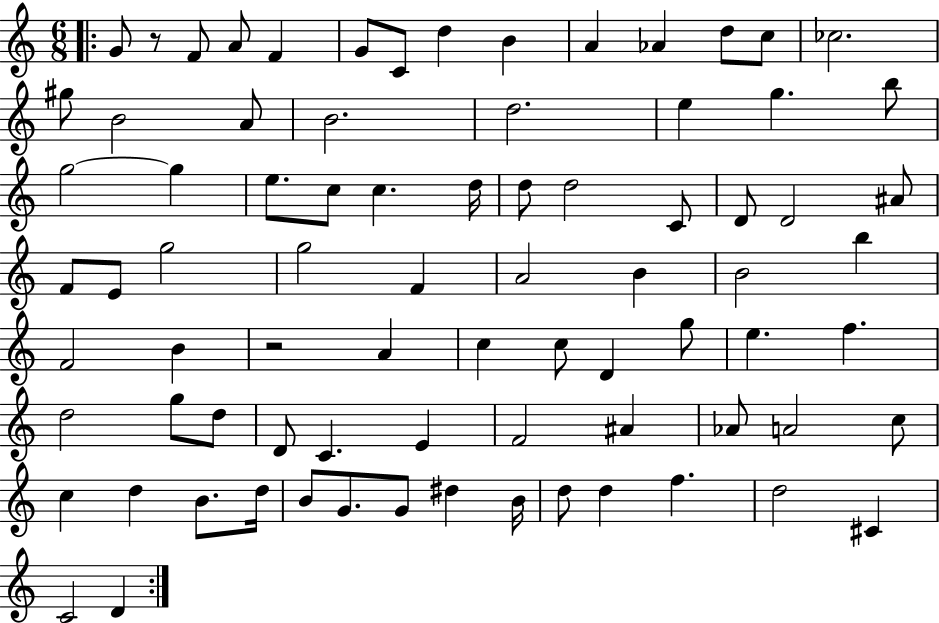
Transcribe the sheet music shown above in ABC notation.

X:1
T:
M:6/8
L:1/8
K:C
|: G z F A F2 | G C d2 B2 | A2 _A2 d c | _c6 |
^g B4 A | B6 | d6 | e2 g3 b |
g4- g2 | e3/2 c c3 d/2 | d d4 C | D D4 ^A |
F E g4 | g4 F2 | A4 B2 | B4 b2 |
F4 B2 | z4 A2 | c2 c D2 g | e3 f3 |
d4 g d | D C3 E2 | F4 ^A2 | _A =A4 c |
c2 d2 B3/2 d/2 | B G3/2 G ^d2 B/2 | d d2 f3 | d4 ^C2 |
C4 D2 :|